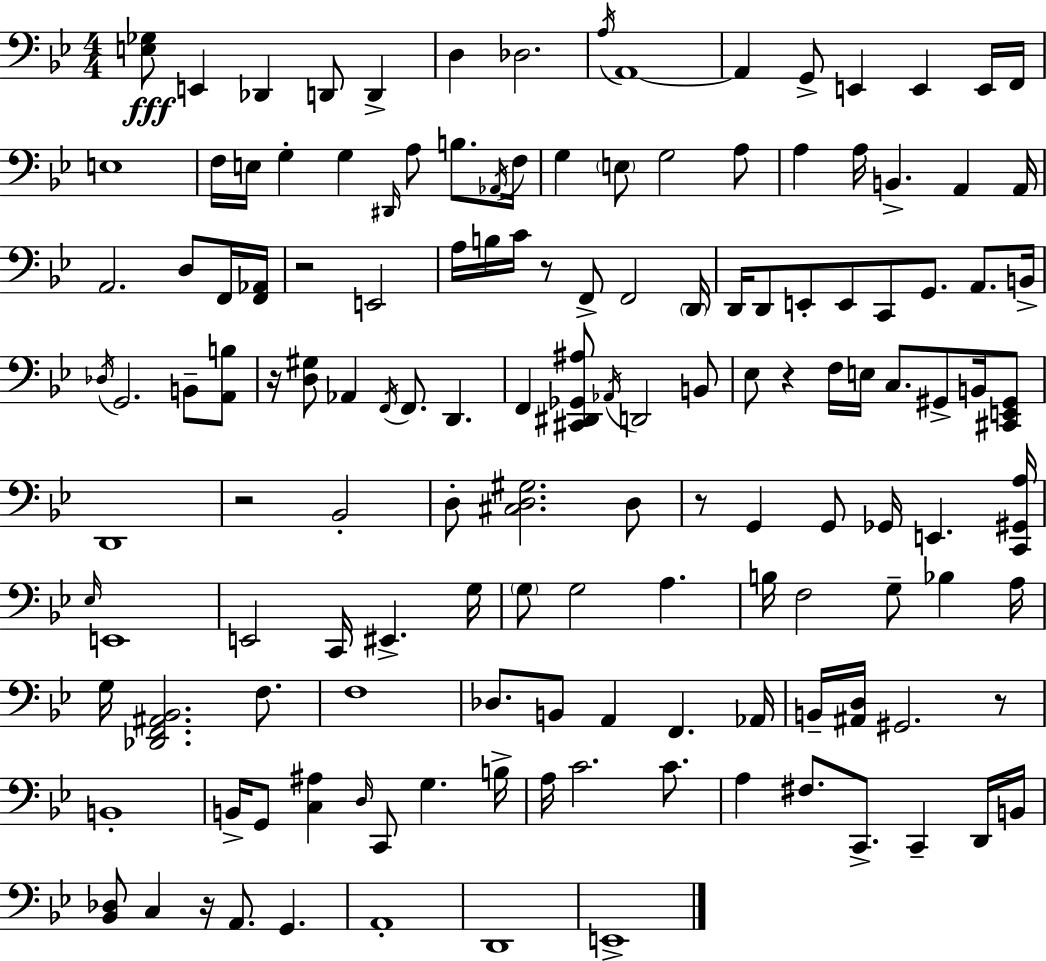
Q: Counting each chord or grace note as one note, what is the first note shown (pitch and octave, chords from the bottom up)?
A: [E3,Gb3]